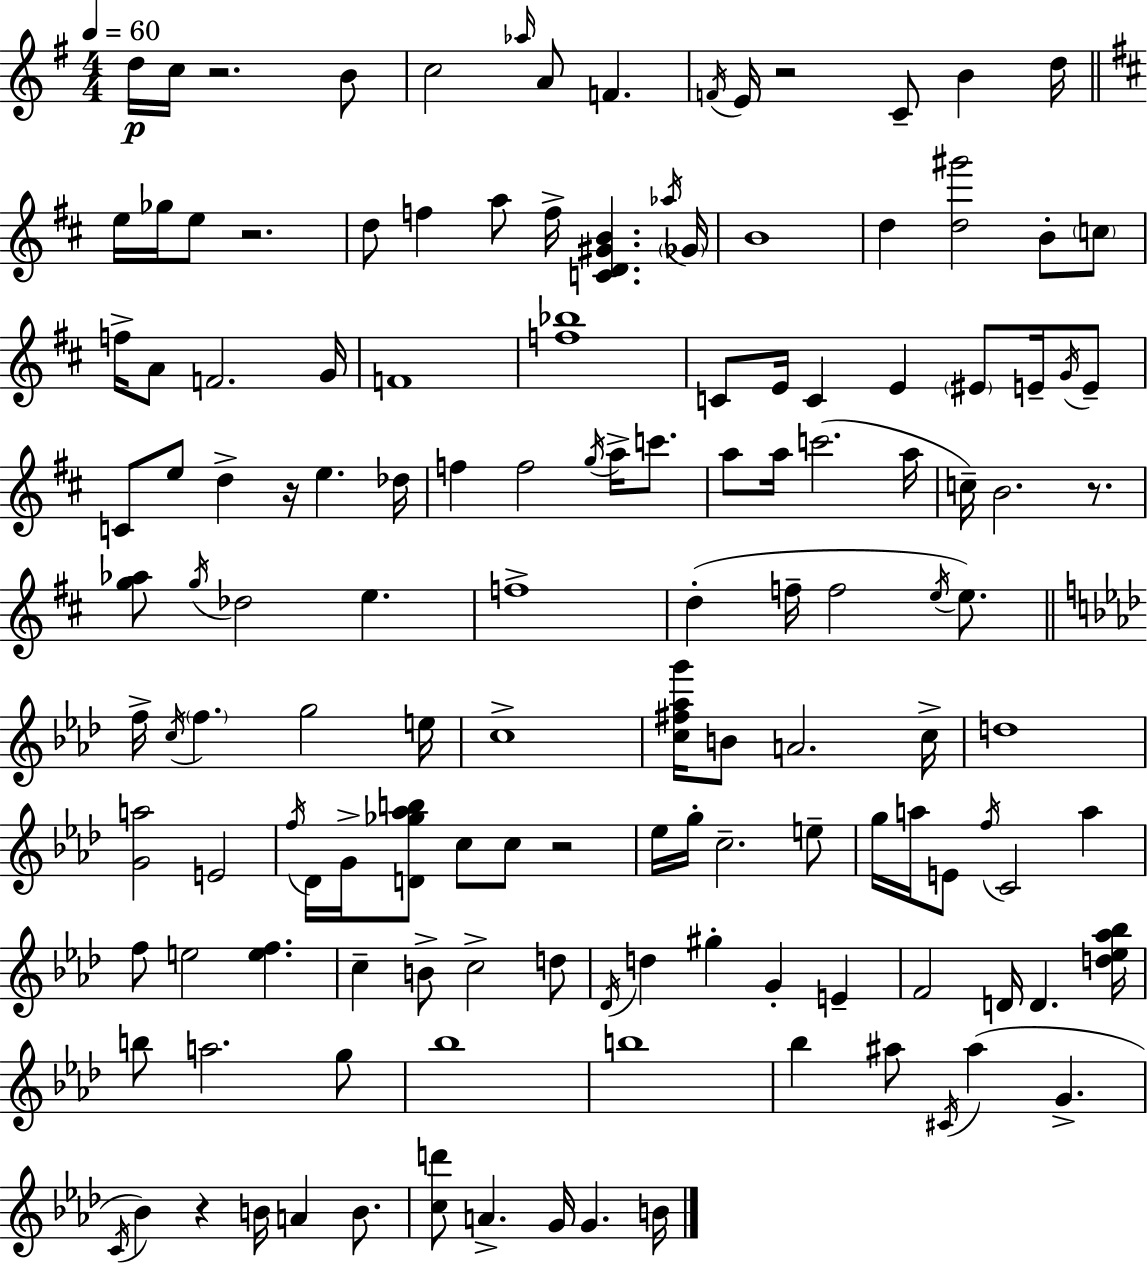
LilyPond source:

{
  \clef treble
  \numericTimeSignature
  \time 4/4
  \key g \major
  \tempo 4 = 60
  d''16\p c''16 r2. b'8 | c''2 \grace { aes''16 } a'8 f'4. | \acciaccatura { f'16 } e'16 r2 c'8-- b'4 d''16 | \bar "||" \break \key d \major e''16 ges''16 e''8 r2. | d''8 f''4 a''8 f''16-> <c' d' gis' b'>4. \acciaccatura { aes''16 } \parenthesize ges'16 | b'1 | d''4 <d'' gis'''>2 b'8-. \parenthesize c''8 | \break f''16-> a'8 f'2. g'16 | f'1 | <f'' bes''>1 | c'8 e'16 c'4 e'4 \parenthesize eis'8 e'16-- \acciaccatura { g'16 } e'8-- | \break c'8 e''8 d''4-> r16 e''4. des''16 | f''4 f''2 \acciaccatura { g''16 } a''16-> c'''8. | a''8 a''16 c'''2.( a''16 | c''16--) b'2. r8. | \break <g'' aes''>8 \acciaccatura { g''16 } des''2 e''4. | f''1-> | d''4-.( f''16-- f''2 \acciaccatura { e''16 } e''8.) | \bar "||" \break \key f \minor f''16-> \acciaccatura { c''16 } \parenthesize f''4. g''2 e''16 | c''1-> | <c'' fis'' aes'' g'''>16 b'8 a'2. c''16-> | d''1 | \break <g' a''>2 e'2 | \acciaccatura { f''16 } des'16 g'16-> <d' ges'' aes'' b''>8 c''8 c''8 r2 | ees''16 g''16-. c''2.-- e''8-- | g''16 a''16 e'8 \acciaccatura { f''16 } c'2 a''4 | \break f''8 e''2 <e'' f''>4. | c''4-- b'8-> c''2-> d''8 | \acciaccatura { des'16 } d''4 gis''4-. g'4-. e'4-- | f'2 d'16 d'4. <d'' ees'' aes'' bes''>16 | \break b''8 a''2. g''8 | bes''1 | b''1 | bes''4 ais''8 \acciaccatura { cis'16 } ais''4( g'4.-> | \break \acciaccatura { c'16 } bes'4) r4 b'16 a'4 b'8. | <c'' d'''>8 a'4.-> g'16 g'4. b'16 | \bar "|."
}